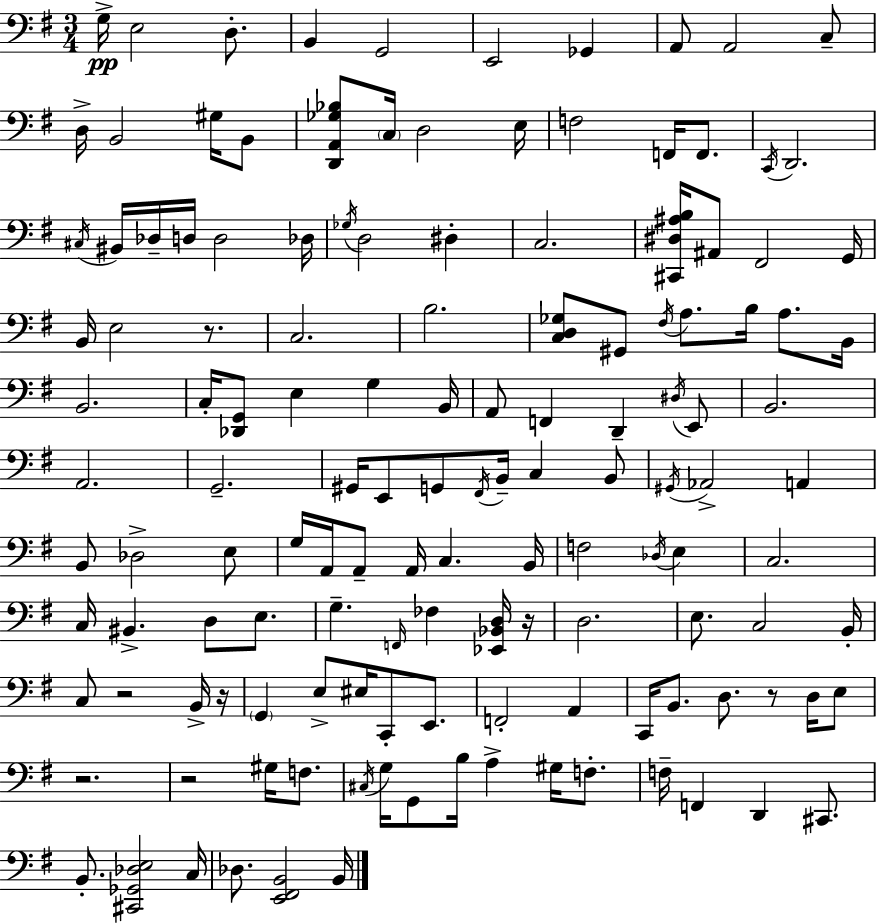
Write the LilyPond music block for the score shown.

{
  \clef bass
  \numericTimeSignature
  \time 3/4
  \key e \minor
  g16->\pp e2 d8.-. | b,4 g,2 | e,2 ges,4 | a,8 a,2 c8-- | \break d16-> b,2 gis16 b,8 | <d, a, ges bes>8 \parenthesize c16 d2 e16 | f2 f,16 f,8. | \acciaccatura { c,16 } d,2. | \break \acciaccatura { cis16 } bis,16 des16-- d16 d2 des16 | \acciaccatura { ges16 } d2 dis4-. | c2. | <cis, dis ais b>16 ais,8 fis,2 g,16 | \break b,16 e2 r8. | c2. | b2. | <c d ges>8 gis,8 \acciaccatura { fis16 } a8. b16 a8. b,16 | \break b,2. | c16-. <des, g,>8 e4 g4 b,16 | a,8 f,4 d,4-- \acciaccatura { dis16 } e,8 | b,2. | \break a,2. | g,2.-- | gis,16 e,8 g,8 \acciaccatura { fis,16 } b,16-- c4 b,8 | \acciaccatura { gis,16 } aes,2-> a,4 | \break b,8 des2-> e8 | g16 a,16 a,8-- a,16 c4. b,16 | f2 \acciaccatura { des16 } e4 | c2. | \break c16 bis,4.-> d8 e8. | g4.-- \grace { f,16 } fes4 <ees, bes, d>16 r16 | d2. | e8. c2 b,16-. | \break c8 r2 b,16-> r16 | \parenthesize g,4 e8-> eis16 c,8-. e,8. | f,2-. a,4 | c,16 b,8. d8. r8 d16 e8 | \break r2. | r2 gis16 f8. | \acciaccatura { cis16 } g16 g,8 b16 a4-> gis16 f8.-. | f16-- f,4 d,4 cis,8. | \break b,8.-. <cis, ges, des e>2 c16 | des8. <e, fis, b,>2 b,16 | \bar "|."
}